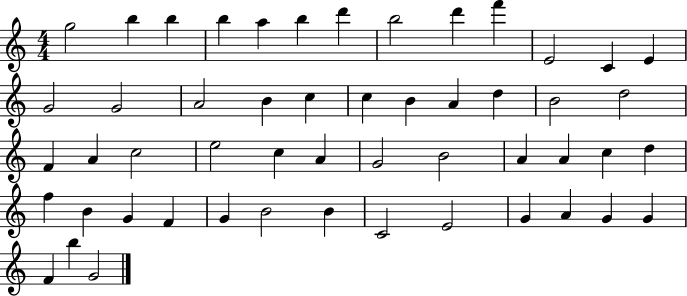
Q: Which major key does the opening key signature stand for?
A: C major